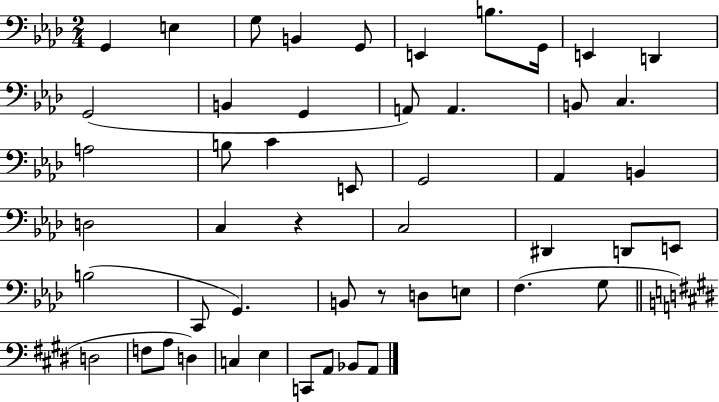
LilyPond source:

{
  \clef bass
  \numericTimeSignature
  \time 2/4
  \key aes \major
  g,4 e4 | g8 b,4 g,8 | e,4 b8. g,16 | e,4 d,4 | \break g,2( | b,4 g,4 | a,8) a,4. | b,8 c4. | \break a2 | b8 c'4 e,8 | g,2 | aes,4 b,4 | \break d2 | c4 r4 | c2 | dis,4 d,8 e,8 | \break b2( | c,8 g,4.) | b,8 r8 d8 e8 | f4.( g8 | \break \bar "||" \break \key e \major d2 | f8 a8 d4) | c4 e4 | c,8 a,8 bes,8 a,8 | \break \bar "|."
}